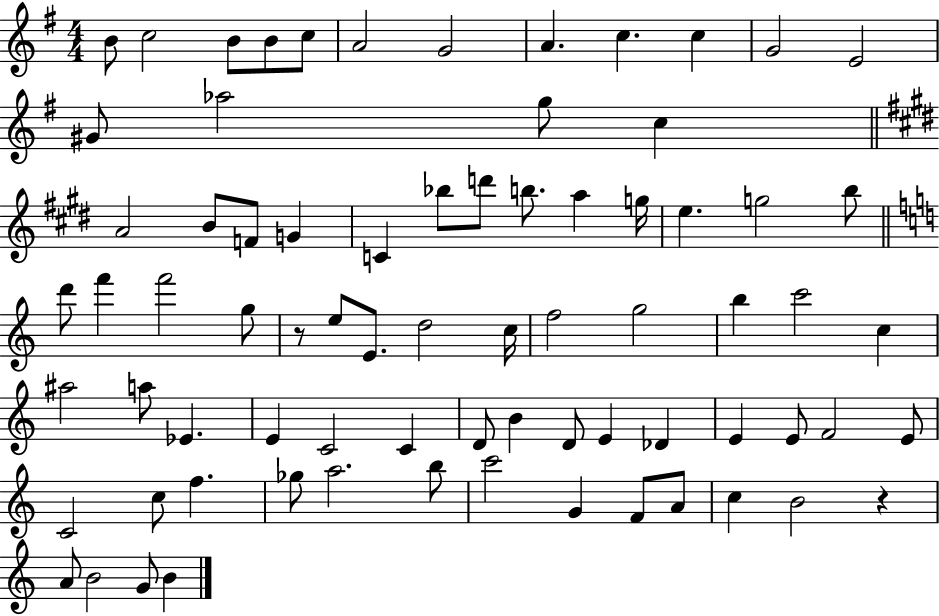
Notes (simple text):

B4/e C5/h B4/e B4/e C5/e A4/h G4/h A4/q. C5/q. C5/q G4/h E4/h G#4/e Ab5/h G5/e C5/q A4/h B4/e F4/e G4/q C4/q Bb5/e D6/e B5/e. A5/q G5/s E5/q. G5/h B5/e D6/e F6/q F6/h G5/e R/e E5/e E4/e. D5/h C5/s F5/h G5/h B5/q C6/h C5/q A#5/h A5/e Eb4/q. E4/q C4/h C4/q D4/e B4/q D4/e E4/q Db4/q E4/q E4/e F4/h E4/e C4/h C5/e F5/q. Gb5/e A5/h. B5/e C6/h G4/q F4/e A4/e C5/q B4/h R/q A4/e B4/h G4/e B4/q